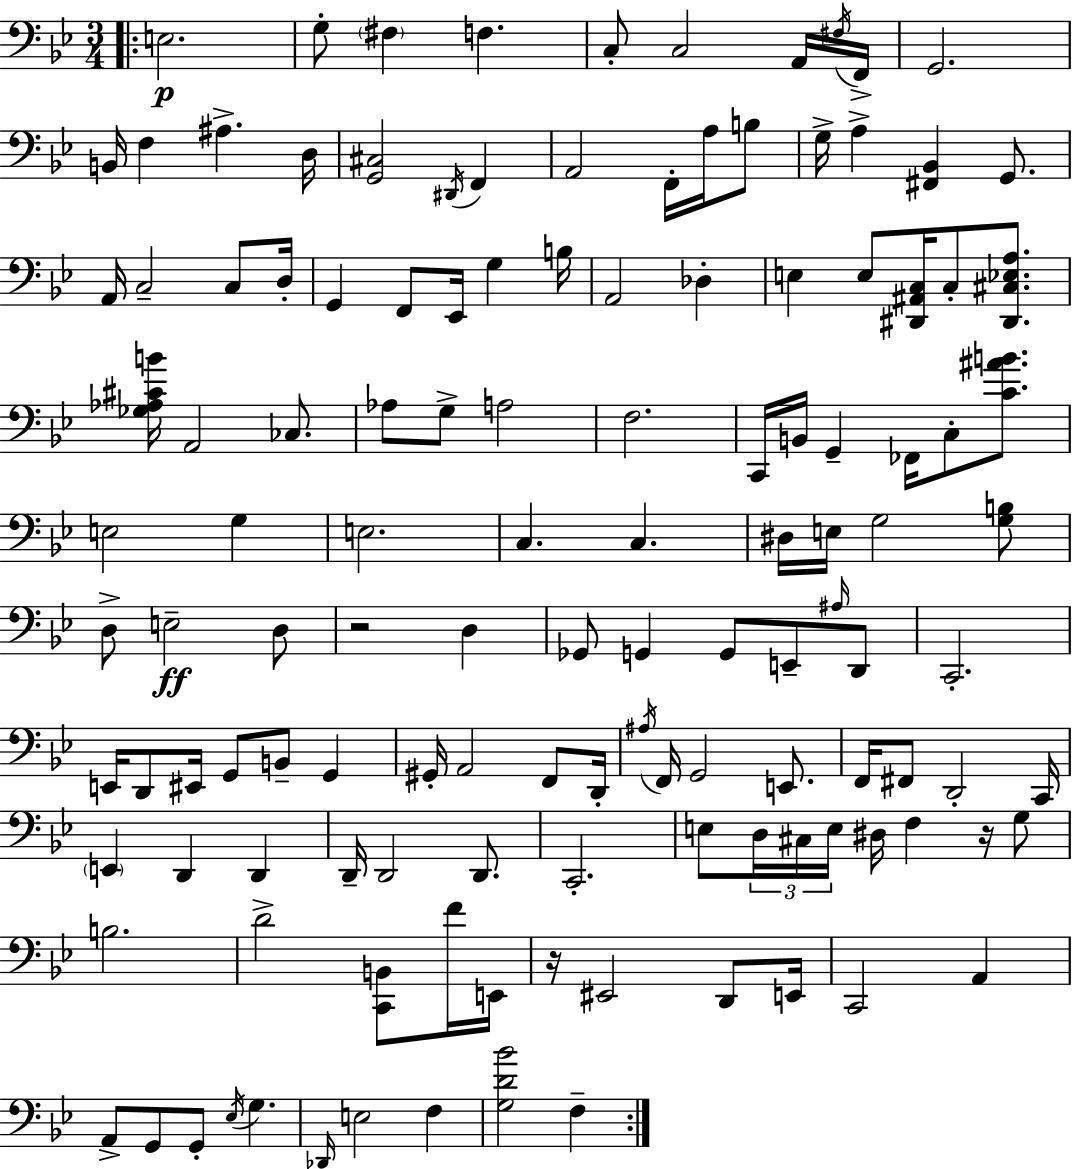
E3/h. G3/e F#3/q F3/q. C3/e C3/h A2/s {F#3/s} F2/s G2/h. B2/s F3/q A#3/q. D3/s [G2,C#3]/h {D#2/s} F2/q A2/h F2/s A3/s B3/e G3/s A3/q [F#2,Bb2]/q G2/e. A2/s C3/h C3/e D3/s G2/q F2/e Eb2/s G3/q B3/s A2/h Db3/q E3/q E3/e [D#2,A#2,C3]/s C3/e [D#2,C#3,Eb3,A3]/e. [Gb3,Ab3,C#4,B4]/s A2/h Cb3/e. Ab3/e G3/e A3/h F3/h. C2/s B2/s G2/q Fb2/s C3/e [C4,A#4,B4]/e. E3/h G3/q E3/h. C3/q. C3/q. D#3/s E3/s G3/h [G3,B3]/e D3/e E3/h D3/e R/h D3/q Gb2/e G2/q G2/e E2/e {A#3/s} D2/e C2/h. E2/s D2/e E#2/s G2/e B2/e G2/q G#2/s A2/h F2/e D2/s {A#3/s} F2/s G2/h E2/e. F2/s F#2/e D2/h C2/s E2/q D2/q D2/q D2/s D2/h D2/e. C2/h. E3/e 3(D3/s C#3/s E3/s) D#3/s F3/q R/s G3/e B3/h. D4/h [C2,B2]/e F4/s E2/s R/s E#2/h D2/e E2/s C2/h A2/q A2/e G2/e G2/e {Eb3/s} G3/q. {Db2/s} E3/h F3/q [G3,D4,Bb4]/h F3/q